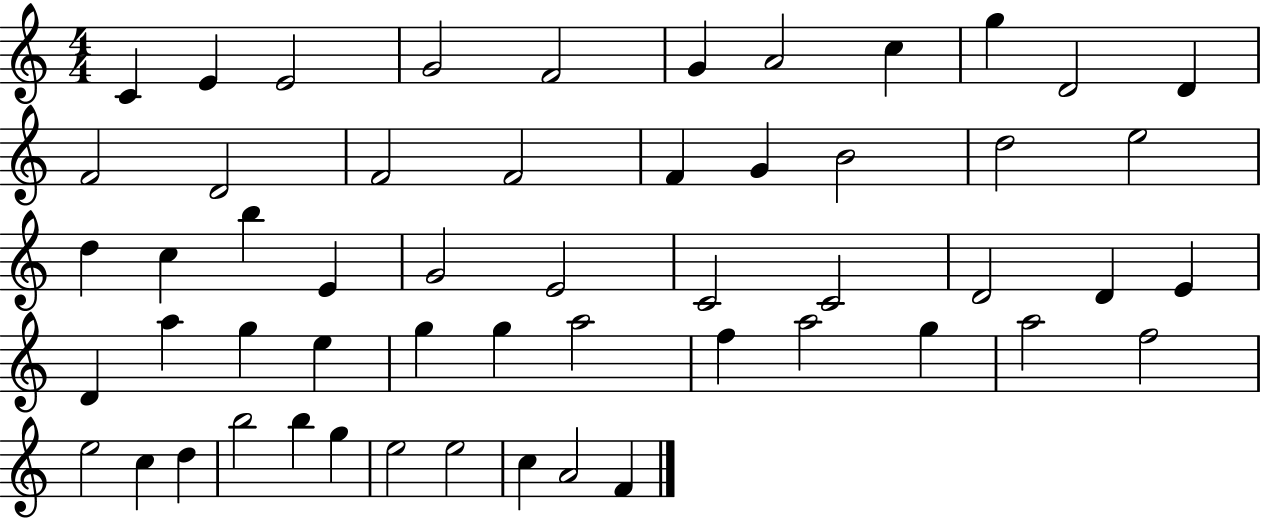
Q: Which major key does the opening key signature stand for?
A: C major